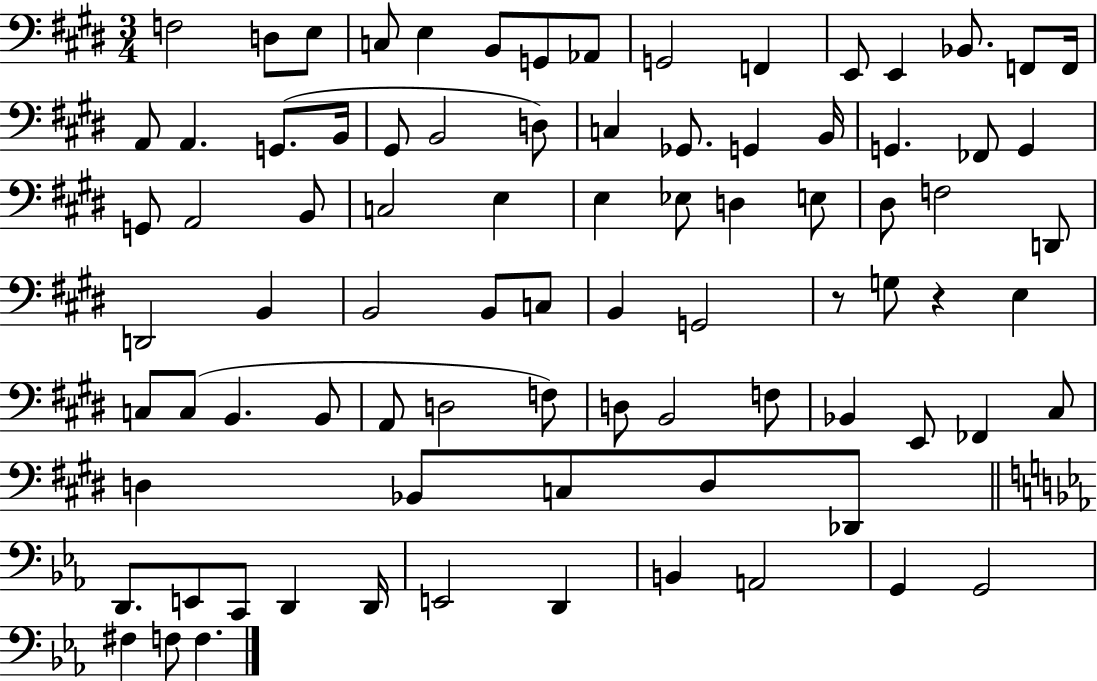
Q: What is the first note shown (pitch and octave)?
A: F3